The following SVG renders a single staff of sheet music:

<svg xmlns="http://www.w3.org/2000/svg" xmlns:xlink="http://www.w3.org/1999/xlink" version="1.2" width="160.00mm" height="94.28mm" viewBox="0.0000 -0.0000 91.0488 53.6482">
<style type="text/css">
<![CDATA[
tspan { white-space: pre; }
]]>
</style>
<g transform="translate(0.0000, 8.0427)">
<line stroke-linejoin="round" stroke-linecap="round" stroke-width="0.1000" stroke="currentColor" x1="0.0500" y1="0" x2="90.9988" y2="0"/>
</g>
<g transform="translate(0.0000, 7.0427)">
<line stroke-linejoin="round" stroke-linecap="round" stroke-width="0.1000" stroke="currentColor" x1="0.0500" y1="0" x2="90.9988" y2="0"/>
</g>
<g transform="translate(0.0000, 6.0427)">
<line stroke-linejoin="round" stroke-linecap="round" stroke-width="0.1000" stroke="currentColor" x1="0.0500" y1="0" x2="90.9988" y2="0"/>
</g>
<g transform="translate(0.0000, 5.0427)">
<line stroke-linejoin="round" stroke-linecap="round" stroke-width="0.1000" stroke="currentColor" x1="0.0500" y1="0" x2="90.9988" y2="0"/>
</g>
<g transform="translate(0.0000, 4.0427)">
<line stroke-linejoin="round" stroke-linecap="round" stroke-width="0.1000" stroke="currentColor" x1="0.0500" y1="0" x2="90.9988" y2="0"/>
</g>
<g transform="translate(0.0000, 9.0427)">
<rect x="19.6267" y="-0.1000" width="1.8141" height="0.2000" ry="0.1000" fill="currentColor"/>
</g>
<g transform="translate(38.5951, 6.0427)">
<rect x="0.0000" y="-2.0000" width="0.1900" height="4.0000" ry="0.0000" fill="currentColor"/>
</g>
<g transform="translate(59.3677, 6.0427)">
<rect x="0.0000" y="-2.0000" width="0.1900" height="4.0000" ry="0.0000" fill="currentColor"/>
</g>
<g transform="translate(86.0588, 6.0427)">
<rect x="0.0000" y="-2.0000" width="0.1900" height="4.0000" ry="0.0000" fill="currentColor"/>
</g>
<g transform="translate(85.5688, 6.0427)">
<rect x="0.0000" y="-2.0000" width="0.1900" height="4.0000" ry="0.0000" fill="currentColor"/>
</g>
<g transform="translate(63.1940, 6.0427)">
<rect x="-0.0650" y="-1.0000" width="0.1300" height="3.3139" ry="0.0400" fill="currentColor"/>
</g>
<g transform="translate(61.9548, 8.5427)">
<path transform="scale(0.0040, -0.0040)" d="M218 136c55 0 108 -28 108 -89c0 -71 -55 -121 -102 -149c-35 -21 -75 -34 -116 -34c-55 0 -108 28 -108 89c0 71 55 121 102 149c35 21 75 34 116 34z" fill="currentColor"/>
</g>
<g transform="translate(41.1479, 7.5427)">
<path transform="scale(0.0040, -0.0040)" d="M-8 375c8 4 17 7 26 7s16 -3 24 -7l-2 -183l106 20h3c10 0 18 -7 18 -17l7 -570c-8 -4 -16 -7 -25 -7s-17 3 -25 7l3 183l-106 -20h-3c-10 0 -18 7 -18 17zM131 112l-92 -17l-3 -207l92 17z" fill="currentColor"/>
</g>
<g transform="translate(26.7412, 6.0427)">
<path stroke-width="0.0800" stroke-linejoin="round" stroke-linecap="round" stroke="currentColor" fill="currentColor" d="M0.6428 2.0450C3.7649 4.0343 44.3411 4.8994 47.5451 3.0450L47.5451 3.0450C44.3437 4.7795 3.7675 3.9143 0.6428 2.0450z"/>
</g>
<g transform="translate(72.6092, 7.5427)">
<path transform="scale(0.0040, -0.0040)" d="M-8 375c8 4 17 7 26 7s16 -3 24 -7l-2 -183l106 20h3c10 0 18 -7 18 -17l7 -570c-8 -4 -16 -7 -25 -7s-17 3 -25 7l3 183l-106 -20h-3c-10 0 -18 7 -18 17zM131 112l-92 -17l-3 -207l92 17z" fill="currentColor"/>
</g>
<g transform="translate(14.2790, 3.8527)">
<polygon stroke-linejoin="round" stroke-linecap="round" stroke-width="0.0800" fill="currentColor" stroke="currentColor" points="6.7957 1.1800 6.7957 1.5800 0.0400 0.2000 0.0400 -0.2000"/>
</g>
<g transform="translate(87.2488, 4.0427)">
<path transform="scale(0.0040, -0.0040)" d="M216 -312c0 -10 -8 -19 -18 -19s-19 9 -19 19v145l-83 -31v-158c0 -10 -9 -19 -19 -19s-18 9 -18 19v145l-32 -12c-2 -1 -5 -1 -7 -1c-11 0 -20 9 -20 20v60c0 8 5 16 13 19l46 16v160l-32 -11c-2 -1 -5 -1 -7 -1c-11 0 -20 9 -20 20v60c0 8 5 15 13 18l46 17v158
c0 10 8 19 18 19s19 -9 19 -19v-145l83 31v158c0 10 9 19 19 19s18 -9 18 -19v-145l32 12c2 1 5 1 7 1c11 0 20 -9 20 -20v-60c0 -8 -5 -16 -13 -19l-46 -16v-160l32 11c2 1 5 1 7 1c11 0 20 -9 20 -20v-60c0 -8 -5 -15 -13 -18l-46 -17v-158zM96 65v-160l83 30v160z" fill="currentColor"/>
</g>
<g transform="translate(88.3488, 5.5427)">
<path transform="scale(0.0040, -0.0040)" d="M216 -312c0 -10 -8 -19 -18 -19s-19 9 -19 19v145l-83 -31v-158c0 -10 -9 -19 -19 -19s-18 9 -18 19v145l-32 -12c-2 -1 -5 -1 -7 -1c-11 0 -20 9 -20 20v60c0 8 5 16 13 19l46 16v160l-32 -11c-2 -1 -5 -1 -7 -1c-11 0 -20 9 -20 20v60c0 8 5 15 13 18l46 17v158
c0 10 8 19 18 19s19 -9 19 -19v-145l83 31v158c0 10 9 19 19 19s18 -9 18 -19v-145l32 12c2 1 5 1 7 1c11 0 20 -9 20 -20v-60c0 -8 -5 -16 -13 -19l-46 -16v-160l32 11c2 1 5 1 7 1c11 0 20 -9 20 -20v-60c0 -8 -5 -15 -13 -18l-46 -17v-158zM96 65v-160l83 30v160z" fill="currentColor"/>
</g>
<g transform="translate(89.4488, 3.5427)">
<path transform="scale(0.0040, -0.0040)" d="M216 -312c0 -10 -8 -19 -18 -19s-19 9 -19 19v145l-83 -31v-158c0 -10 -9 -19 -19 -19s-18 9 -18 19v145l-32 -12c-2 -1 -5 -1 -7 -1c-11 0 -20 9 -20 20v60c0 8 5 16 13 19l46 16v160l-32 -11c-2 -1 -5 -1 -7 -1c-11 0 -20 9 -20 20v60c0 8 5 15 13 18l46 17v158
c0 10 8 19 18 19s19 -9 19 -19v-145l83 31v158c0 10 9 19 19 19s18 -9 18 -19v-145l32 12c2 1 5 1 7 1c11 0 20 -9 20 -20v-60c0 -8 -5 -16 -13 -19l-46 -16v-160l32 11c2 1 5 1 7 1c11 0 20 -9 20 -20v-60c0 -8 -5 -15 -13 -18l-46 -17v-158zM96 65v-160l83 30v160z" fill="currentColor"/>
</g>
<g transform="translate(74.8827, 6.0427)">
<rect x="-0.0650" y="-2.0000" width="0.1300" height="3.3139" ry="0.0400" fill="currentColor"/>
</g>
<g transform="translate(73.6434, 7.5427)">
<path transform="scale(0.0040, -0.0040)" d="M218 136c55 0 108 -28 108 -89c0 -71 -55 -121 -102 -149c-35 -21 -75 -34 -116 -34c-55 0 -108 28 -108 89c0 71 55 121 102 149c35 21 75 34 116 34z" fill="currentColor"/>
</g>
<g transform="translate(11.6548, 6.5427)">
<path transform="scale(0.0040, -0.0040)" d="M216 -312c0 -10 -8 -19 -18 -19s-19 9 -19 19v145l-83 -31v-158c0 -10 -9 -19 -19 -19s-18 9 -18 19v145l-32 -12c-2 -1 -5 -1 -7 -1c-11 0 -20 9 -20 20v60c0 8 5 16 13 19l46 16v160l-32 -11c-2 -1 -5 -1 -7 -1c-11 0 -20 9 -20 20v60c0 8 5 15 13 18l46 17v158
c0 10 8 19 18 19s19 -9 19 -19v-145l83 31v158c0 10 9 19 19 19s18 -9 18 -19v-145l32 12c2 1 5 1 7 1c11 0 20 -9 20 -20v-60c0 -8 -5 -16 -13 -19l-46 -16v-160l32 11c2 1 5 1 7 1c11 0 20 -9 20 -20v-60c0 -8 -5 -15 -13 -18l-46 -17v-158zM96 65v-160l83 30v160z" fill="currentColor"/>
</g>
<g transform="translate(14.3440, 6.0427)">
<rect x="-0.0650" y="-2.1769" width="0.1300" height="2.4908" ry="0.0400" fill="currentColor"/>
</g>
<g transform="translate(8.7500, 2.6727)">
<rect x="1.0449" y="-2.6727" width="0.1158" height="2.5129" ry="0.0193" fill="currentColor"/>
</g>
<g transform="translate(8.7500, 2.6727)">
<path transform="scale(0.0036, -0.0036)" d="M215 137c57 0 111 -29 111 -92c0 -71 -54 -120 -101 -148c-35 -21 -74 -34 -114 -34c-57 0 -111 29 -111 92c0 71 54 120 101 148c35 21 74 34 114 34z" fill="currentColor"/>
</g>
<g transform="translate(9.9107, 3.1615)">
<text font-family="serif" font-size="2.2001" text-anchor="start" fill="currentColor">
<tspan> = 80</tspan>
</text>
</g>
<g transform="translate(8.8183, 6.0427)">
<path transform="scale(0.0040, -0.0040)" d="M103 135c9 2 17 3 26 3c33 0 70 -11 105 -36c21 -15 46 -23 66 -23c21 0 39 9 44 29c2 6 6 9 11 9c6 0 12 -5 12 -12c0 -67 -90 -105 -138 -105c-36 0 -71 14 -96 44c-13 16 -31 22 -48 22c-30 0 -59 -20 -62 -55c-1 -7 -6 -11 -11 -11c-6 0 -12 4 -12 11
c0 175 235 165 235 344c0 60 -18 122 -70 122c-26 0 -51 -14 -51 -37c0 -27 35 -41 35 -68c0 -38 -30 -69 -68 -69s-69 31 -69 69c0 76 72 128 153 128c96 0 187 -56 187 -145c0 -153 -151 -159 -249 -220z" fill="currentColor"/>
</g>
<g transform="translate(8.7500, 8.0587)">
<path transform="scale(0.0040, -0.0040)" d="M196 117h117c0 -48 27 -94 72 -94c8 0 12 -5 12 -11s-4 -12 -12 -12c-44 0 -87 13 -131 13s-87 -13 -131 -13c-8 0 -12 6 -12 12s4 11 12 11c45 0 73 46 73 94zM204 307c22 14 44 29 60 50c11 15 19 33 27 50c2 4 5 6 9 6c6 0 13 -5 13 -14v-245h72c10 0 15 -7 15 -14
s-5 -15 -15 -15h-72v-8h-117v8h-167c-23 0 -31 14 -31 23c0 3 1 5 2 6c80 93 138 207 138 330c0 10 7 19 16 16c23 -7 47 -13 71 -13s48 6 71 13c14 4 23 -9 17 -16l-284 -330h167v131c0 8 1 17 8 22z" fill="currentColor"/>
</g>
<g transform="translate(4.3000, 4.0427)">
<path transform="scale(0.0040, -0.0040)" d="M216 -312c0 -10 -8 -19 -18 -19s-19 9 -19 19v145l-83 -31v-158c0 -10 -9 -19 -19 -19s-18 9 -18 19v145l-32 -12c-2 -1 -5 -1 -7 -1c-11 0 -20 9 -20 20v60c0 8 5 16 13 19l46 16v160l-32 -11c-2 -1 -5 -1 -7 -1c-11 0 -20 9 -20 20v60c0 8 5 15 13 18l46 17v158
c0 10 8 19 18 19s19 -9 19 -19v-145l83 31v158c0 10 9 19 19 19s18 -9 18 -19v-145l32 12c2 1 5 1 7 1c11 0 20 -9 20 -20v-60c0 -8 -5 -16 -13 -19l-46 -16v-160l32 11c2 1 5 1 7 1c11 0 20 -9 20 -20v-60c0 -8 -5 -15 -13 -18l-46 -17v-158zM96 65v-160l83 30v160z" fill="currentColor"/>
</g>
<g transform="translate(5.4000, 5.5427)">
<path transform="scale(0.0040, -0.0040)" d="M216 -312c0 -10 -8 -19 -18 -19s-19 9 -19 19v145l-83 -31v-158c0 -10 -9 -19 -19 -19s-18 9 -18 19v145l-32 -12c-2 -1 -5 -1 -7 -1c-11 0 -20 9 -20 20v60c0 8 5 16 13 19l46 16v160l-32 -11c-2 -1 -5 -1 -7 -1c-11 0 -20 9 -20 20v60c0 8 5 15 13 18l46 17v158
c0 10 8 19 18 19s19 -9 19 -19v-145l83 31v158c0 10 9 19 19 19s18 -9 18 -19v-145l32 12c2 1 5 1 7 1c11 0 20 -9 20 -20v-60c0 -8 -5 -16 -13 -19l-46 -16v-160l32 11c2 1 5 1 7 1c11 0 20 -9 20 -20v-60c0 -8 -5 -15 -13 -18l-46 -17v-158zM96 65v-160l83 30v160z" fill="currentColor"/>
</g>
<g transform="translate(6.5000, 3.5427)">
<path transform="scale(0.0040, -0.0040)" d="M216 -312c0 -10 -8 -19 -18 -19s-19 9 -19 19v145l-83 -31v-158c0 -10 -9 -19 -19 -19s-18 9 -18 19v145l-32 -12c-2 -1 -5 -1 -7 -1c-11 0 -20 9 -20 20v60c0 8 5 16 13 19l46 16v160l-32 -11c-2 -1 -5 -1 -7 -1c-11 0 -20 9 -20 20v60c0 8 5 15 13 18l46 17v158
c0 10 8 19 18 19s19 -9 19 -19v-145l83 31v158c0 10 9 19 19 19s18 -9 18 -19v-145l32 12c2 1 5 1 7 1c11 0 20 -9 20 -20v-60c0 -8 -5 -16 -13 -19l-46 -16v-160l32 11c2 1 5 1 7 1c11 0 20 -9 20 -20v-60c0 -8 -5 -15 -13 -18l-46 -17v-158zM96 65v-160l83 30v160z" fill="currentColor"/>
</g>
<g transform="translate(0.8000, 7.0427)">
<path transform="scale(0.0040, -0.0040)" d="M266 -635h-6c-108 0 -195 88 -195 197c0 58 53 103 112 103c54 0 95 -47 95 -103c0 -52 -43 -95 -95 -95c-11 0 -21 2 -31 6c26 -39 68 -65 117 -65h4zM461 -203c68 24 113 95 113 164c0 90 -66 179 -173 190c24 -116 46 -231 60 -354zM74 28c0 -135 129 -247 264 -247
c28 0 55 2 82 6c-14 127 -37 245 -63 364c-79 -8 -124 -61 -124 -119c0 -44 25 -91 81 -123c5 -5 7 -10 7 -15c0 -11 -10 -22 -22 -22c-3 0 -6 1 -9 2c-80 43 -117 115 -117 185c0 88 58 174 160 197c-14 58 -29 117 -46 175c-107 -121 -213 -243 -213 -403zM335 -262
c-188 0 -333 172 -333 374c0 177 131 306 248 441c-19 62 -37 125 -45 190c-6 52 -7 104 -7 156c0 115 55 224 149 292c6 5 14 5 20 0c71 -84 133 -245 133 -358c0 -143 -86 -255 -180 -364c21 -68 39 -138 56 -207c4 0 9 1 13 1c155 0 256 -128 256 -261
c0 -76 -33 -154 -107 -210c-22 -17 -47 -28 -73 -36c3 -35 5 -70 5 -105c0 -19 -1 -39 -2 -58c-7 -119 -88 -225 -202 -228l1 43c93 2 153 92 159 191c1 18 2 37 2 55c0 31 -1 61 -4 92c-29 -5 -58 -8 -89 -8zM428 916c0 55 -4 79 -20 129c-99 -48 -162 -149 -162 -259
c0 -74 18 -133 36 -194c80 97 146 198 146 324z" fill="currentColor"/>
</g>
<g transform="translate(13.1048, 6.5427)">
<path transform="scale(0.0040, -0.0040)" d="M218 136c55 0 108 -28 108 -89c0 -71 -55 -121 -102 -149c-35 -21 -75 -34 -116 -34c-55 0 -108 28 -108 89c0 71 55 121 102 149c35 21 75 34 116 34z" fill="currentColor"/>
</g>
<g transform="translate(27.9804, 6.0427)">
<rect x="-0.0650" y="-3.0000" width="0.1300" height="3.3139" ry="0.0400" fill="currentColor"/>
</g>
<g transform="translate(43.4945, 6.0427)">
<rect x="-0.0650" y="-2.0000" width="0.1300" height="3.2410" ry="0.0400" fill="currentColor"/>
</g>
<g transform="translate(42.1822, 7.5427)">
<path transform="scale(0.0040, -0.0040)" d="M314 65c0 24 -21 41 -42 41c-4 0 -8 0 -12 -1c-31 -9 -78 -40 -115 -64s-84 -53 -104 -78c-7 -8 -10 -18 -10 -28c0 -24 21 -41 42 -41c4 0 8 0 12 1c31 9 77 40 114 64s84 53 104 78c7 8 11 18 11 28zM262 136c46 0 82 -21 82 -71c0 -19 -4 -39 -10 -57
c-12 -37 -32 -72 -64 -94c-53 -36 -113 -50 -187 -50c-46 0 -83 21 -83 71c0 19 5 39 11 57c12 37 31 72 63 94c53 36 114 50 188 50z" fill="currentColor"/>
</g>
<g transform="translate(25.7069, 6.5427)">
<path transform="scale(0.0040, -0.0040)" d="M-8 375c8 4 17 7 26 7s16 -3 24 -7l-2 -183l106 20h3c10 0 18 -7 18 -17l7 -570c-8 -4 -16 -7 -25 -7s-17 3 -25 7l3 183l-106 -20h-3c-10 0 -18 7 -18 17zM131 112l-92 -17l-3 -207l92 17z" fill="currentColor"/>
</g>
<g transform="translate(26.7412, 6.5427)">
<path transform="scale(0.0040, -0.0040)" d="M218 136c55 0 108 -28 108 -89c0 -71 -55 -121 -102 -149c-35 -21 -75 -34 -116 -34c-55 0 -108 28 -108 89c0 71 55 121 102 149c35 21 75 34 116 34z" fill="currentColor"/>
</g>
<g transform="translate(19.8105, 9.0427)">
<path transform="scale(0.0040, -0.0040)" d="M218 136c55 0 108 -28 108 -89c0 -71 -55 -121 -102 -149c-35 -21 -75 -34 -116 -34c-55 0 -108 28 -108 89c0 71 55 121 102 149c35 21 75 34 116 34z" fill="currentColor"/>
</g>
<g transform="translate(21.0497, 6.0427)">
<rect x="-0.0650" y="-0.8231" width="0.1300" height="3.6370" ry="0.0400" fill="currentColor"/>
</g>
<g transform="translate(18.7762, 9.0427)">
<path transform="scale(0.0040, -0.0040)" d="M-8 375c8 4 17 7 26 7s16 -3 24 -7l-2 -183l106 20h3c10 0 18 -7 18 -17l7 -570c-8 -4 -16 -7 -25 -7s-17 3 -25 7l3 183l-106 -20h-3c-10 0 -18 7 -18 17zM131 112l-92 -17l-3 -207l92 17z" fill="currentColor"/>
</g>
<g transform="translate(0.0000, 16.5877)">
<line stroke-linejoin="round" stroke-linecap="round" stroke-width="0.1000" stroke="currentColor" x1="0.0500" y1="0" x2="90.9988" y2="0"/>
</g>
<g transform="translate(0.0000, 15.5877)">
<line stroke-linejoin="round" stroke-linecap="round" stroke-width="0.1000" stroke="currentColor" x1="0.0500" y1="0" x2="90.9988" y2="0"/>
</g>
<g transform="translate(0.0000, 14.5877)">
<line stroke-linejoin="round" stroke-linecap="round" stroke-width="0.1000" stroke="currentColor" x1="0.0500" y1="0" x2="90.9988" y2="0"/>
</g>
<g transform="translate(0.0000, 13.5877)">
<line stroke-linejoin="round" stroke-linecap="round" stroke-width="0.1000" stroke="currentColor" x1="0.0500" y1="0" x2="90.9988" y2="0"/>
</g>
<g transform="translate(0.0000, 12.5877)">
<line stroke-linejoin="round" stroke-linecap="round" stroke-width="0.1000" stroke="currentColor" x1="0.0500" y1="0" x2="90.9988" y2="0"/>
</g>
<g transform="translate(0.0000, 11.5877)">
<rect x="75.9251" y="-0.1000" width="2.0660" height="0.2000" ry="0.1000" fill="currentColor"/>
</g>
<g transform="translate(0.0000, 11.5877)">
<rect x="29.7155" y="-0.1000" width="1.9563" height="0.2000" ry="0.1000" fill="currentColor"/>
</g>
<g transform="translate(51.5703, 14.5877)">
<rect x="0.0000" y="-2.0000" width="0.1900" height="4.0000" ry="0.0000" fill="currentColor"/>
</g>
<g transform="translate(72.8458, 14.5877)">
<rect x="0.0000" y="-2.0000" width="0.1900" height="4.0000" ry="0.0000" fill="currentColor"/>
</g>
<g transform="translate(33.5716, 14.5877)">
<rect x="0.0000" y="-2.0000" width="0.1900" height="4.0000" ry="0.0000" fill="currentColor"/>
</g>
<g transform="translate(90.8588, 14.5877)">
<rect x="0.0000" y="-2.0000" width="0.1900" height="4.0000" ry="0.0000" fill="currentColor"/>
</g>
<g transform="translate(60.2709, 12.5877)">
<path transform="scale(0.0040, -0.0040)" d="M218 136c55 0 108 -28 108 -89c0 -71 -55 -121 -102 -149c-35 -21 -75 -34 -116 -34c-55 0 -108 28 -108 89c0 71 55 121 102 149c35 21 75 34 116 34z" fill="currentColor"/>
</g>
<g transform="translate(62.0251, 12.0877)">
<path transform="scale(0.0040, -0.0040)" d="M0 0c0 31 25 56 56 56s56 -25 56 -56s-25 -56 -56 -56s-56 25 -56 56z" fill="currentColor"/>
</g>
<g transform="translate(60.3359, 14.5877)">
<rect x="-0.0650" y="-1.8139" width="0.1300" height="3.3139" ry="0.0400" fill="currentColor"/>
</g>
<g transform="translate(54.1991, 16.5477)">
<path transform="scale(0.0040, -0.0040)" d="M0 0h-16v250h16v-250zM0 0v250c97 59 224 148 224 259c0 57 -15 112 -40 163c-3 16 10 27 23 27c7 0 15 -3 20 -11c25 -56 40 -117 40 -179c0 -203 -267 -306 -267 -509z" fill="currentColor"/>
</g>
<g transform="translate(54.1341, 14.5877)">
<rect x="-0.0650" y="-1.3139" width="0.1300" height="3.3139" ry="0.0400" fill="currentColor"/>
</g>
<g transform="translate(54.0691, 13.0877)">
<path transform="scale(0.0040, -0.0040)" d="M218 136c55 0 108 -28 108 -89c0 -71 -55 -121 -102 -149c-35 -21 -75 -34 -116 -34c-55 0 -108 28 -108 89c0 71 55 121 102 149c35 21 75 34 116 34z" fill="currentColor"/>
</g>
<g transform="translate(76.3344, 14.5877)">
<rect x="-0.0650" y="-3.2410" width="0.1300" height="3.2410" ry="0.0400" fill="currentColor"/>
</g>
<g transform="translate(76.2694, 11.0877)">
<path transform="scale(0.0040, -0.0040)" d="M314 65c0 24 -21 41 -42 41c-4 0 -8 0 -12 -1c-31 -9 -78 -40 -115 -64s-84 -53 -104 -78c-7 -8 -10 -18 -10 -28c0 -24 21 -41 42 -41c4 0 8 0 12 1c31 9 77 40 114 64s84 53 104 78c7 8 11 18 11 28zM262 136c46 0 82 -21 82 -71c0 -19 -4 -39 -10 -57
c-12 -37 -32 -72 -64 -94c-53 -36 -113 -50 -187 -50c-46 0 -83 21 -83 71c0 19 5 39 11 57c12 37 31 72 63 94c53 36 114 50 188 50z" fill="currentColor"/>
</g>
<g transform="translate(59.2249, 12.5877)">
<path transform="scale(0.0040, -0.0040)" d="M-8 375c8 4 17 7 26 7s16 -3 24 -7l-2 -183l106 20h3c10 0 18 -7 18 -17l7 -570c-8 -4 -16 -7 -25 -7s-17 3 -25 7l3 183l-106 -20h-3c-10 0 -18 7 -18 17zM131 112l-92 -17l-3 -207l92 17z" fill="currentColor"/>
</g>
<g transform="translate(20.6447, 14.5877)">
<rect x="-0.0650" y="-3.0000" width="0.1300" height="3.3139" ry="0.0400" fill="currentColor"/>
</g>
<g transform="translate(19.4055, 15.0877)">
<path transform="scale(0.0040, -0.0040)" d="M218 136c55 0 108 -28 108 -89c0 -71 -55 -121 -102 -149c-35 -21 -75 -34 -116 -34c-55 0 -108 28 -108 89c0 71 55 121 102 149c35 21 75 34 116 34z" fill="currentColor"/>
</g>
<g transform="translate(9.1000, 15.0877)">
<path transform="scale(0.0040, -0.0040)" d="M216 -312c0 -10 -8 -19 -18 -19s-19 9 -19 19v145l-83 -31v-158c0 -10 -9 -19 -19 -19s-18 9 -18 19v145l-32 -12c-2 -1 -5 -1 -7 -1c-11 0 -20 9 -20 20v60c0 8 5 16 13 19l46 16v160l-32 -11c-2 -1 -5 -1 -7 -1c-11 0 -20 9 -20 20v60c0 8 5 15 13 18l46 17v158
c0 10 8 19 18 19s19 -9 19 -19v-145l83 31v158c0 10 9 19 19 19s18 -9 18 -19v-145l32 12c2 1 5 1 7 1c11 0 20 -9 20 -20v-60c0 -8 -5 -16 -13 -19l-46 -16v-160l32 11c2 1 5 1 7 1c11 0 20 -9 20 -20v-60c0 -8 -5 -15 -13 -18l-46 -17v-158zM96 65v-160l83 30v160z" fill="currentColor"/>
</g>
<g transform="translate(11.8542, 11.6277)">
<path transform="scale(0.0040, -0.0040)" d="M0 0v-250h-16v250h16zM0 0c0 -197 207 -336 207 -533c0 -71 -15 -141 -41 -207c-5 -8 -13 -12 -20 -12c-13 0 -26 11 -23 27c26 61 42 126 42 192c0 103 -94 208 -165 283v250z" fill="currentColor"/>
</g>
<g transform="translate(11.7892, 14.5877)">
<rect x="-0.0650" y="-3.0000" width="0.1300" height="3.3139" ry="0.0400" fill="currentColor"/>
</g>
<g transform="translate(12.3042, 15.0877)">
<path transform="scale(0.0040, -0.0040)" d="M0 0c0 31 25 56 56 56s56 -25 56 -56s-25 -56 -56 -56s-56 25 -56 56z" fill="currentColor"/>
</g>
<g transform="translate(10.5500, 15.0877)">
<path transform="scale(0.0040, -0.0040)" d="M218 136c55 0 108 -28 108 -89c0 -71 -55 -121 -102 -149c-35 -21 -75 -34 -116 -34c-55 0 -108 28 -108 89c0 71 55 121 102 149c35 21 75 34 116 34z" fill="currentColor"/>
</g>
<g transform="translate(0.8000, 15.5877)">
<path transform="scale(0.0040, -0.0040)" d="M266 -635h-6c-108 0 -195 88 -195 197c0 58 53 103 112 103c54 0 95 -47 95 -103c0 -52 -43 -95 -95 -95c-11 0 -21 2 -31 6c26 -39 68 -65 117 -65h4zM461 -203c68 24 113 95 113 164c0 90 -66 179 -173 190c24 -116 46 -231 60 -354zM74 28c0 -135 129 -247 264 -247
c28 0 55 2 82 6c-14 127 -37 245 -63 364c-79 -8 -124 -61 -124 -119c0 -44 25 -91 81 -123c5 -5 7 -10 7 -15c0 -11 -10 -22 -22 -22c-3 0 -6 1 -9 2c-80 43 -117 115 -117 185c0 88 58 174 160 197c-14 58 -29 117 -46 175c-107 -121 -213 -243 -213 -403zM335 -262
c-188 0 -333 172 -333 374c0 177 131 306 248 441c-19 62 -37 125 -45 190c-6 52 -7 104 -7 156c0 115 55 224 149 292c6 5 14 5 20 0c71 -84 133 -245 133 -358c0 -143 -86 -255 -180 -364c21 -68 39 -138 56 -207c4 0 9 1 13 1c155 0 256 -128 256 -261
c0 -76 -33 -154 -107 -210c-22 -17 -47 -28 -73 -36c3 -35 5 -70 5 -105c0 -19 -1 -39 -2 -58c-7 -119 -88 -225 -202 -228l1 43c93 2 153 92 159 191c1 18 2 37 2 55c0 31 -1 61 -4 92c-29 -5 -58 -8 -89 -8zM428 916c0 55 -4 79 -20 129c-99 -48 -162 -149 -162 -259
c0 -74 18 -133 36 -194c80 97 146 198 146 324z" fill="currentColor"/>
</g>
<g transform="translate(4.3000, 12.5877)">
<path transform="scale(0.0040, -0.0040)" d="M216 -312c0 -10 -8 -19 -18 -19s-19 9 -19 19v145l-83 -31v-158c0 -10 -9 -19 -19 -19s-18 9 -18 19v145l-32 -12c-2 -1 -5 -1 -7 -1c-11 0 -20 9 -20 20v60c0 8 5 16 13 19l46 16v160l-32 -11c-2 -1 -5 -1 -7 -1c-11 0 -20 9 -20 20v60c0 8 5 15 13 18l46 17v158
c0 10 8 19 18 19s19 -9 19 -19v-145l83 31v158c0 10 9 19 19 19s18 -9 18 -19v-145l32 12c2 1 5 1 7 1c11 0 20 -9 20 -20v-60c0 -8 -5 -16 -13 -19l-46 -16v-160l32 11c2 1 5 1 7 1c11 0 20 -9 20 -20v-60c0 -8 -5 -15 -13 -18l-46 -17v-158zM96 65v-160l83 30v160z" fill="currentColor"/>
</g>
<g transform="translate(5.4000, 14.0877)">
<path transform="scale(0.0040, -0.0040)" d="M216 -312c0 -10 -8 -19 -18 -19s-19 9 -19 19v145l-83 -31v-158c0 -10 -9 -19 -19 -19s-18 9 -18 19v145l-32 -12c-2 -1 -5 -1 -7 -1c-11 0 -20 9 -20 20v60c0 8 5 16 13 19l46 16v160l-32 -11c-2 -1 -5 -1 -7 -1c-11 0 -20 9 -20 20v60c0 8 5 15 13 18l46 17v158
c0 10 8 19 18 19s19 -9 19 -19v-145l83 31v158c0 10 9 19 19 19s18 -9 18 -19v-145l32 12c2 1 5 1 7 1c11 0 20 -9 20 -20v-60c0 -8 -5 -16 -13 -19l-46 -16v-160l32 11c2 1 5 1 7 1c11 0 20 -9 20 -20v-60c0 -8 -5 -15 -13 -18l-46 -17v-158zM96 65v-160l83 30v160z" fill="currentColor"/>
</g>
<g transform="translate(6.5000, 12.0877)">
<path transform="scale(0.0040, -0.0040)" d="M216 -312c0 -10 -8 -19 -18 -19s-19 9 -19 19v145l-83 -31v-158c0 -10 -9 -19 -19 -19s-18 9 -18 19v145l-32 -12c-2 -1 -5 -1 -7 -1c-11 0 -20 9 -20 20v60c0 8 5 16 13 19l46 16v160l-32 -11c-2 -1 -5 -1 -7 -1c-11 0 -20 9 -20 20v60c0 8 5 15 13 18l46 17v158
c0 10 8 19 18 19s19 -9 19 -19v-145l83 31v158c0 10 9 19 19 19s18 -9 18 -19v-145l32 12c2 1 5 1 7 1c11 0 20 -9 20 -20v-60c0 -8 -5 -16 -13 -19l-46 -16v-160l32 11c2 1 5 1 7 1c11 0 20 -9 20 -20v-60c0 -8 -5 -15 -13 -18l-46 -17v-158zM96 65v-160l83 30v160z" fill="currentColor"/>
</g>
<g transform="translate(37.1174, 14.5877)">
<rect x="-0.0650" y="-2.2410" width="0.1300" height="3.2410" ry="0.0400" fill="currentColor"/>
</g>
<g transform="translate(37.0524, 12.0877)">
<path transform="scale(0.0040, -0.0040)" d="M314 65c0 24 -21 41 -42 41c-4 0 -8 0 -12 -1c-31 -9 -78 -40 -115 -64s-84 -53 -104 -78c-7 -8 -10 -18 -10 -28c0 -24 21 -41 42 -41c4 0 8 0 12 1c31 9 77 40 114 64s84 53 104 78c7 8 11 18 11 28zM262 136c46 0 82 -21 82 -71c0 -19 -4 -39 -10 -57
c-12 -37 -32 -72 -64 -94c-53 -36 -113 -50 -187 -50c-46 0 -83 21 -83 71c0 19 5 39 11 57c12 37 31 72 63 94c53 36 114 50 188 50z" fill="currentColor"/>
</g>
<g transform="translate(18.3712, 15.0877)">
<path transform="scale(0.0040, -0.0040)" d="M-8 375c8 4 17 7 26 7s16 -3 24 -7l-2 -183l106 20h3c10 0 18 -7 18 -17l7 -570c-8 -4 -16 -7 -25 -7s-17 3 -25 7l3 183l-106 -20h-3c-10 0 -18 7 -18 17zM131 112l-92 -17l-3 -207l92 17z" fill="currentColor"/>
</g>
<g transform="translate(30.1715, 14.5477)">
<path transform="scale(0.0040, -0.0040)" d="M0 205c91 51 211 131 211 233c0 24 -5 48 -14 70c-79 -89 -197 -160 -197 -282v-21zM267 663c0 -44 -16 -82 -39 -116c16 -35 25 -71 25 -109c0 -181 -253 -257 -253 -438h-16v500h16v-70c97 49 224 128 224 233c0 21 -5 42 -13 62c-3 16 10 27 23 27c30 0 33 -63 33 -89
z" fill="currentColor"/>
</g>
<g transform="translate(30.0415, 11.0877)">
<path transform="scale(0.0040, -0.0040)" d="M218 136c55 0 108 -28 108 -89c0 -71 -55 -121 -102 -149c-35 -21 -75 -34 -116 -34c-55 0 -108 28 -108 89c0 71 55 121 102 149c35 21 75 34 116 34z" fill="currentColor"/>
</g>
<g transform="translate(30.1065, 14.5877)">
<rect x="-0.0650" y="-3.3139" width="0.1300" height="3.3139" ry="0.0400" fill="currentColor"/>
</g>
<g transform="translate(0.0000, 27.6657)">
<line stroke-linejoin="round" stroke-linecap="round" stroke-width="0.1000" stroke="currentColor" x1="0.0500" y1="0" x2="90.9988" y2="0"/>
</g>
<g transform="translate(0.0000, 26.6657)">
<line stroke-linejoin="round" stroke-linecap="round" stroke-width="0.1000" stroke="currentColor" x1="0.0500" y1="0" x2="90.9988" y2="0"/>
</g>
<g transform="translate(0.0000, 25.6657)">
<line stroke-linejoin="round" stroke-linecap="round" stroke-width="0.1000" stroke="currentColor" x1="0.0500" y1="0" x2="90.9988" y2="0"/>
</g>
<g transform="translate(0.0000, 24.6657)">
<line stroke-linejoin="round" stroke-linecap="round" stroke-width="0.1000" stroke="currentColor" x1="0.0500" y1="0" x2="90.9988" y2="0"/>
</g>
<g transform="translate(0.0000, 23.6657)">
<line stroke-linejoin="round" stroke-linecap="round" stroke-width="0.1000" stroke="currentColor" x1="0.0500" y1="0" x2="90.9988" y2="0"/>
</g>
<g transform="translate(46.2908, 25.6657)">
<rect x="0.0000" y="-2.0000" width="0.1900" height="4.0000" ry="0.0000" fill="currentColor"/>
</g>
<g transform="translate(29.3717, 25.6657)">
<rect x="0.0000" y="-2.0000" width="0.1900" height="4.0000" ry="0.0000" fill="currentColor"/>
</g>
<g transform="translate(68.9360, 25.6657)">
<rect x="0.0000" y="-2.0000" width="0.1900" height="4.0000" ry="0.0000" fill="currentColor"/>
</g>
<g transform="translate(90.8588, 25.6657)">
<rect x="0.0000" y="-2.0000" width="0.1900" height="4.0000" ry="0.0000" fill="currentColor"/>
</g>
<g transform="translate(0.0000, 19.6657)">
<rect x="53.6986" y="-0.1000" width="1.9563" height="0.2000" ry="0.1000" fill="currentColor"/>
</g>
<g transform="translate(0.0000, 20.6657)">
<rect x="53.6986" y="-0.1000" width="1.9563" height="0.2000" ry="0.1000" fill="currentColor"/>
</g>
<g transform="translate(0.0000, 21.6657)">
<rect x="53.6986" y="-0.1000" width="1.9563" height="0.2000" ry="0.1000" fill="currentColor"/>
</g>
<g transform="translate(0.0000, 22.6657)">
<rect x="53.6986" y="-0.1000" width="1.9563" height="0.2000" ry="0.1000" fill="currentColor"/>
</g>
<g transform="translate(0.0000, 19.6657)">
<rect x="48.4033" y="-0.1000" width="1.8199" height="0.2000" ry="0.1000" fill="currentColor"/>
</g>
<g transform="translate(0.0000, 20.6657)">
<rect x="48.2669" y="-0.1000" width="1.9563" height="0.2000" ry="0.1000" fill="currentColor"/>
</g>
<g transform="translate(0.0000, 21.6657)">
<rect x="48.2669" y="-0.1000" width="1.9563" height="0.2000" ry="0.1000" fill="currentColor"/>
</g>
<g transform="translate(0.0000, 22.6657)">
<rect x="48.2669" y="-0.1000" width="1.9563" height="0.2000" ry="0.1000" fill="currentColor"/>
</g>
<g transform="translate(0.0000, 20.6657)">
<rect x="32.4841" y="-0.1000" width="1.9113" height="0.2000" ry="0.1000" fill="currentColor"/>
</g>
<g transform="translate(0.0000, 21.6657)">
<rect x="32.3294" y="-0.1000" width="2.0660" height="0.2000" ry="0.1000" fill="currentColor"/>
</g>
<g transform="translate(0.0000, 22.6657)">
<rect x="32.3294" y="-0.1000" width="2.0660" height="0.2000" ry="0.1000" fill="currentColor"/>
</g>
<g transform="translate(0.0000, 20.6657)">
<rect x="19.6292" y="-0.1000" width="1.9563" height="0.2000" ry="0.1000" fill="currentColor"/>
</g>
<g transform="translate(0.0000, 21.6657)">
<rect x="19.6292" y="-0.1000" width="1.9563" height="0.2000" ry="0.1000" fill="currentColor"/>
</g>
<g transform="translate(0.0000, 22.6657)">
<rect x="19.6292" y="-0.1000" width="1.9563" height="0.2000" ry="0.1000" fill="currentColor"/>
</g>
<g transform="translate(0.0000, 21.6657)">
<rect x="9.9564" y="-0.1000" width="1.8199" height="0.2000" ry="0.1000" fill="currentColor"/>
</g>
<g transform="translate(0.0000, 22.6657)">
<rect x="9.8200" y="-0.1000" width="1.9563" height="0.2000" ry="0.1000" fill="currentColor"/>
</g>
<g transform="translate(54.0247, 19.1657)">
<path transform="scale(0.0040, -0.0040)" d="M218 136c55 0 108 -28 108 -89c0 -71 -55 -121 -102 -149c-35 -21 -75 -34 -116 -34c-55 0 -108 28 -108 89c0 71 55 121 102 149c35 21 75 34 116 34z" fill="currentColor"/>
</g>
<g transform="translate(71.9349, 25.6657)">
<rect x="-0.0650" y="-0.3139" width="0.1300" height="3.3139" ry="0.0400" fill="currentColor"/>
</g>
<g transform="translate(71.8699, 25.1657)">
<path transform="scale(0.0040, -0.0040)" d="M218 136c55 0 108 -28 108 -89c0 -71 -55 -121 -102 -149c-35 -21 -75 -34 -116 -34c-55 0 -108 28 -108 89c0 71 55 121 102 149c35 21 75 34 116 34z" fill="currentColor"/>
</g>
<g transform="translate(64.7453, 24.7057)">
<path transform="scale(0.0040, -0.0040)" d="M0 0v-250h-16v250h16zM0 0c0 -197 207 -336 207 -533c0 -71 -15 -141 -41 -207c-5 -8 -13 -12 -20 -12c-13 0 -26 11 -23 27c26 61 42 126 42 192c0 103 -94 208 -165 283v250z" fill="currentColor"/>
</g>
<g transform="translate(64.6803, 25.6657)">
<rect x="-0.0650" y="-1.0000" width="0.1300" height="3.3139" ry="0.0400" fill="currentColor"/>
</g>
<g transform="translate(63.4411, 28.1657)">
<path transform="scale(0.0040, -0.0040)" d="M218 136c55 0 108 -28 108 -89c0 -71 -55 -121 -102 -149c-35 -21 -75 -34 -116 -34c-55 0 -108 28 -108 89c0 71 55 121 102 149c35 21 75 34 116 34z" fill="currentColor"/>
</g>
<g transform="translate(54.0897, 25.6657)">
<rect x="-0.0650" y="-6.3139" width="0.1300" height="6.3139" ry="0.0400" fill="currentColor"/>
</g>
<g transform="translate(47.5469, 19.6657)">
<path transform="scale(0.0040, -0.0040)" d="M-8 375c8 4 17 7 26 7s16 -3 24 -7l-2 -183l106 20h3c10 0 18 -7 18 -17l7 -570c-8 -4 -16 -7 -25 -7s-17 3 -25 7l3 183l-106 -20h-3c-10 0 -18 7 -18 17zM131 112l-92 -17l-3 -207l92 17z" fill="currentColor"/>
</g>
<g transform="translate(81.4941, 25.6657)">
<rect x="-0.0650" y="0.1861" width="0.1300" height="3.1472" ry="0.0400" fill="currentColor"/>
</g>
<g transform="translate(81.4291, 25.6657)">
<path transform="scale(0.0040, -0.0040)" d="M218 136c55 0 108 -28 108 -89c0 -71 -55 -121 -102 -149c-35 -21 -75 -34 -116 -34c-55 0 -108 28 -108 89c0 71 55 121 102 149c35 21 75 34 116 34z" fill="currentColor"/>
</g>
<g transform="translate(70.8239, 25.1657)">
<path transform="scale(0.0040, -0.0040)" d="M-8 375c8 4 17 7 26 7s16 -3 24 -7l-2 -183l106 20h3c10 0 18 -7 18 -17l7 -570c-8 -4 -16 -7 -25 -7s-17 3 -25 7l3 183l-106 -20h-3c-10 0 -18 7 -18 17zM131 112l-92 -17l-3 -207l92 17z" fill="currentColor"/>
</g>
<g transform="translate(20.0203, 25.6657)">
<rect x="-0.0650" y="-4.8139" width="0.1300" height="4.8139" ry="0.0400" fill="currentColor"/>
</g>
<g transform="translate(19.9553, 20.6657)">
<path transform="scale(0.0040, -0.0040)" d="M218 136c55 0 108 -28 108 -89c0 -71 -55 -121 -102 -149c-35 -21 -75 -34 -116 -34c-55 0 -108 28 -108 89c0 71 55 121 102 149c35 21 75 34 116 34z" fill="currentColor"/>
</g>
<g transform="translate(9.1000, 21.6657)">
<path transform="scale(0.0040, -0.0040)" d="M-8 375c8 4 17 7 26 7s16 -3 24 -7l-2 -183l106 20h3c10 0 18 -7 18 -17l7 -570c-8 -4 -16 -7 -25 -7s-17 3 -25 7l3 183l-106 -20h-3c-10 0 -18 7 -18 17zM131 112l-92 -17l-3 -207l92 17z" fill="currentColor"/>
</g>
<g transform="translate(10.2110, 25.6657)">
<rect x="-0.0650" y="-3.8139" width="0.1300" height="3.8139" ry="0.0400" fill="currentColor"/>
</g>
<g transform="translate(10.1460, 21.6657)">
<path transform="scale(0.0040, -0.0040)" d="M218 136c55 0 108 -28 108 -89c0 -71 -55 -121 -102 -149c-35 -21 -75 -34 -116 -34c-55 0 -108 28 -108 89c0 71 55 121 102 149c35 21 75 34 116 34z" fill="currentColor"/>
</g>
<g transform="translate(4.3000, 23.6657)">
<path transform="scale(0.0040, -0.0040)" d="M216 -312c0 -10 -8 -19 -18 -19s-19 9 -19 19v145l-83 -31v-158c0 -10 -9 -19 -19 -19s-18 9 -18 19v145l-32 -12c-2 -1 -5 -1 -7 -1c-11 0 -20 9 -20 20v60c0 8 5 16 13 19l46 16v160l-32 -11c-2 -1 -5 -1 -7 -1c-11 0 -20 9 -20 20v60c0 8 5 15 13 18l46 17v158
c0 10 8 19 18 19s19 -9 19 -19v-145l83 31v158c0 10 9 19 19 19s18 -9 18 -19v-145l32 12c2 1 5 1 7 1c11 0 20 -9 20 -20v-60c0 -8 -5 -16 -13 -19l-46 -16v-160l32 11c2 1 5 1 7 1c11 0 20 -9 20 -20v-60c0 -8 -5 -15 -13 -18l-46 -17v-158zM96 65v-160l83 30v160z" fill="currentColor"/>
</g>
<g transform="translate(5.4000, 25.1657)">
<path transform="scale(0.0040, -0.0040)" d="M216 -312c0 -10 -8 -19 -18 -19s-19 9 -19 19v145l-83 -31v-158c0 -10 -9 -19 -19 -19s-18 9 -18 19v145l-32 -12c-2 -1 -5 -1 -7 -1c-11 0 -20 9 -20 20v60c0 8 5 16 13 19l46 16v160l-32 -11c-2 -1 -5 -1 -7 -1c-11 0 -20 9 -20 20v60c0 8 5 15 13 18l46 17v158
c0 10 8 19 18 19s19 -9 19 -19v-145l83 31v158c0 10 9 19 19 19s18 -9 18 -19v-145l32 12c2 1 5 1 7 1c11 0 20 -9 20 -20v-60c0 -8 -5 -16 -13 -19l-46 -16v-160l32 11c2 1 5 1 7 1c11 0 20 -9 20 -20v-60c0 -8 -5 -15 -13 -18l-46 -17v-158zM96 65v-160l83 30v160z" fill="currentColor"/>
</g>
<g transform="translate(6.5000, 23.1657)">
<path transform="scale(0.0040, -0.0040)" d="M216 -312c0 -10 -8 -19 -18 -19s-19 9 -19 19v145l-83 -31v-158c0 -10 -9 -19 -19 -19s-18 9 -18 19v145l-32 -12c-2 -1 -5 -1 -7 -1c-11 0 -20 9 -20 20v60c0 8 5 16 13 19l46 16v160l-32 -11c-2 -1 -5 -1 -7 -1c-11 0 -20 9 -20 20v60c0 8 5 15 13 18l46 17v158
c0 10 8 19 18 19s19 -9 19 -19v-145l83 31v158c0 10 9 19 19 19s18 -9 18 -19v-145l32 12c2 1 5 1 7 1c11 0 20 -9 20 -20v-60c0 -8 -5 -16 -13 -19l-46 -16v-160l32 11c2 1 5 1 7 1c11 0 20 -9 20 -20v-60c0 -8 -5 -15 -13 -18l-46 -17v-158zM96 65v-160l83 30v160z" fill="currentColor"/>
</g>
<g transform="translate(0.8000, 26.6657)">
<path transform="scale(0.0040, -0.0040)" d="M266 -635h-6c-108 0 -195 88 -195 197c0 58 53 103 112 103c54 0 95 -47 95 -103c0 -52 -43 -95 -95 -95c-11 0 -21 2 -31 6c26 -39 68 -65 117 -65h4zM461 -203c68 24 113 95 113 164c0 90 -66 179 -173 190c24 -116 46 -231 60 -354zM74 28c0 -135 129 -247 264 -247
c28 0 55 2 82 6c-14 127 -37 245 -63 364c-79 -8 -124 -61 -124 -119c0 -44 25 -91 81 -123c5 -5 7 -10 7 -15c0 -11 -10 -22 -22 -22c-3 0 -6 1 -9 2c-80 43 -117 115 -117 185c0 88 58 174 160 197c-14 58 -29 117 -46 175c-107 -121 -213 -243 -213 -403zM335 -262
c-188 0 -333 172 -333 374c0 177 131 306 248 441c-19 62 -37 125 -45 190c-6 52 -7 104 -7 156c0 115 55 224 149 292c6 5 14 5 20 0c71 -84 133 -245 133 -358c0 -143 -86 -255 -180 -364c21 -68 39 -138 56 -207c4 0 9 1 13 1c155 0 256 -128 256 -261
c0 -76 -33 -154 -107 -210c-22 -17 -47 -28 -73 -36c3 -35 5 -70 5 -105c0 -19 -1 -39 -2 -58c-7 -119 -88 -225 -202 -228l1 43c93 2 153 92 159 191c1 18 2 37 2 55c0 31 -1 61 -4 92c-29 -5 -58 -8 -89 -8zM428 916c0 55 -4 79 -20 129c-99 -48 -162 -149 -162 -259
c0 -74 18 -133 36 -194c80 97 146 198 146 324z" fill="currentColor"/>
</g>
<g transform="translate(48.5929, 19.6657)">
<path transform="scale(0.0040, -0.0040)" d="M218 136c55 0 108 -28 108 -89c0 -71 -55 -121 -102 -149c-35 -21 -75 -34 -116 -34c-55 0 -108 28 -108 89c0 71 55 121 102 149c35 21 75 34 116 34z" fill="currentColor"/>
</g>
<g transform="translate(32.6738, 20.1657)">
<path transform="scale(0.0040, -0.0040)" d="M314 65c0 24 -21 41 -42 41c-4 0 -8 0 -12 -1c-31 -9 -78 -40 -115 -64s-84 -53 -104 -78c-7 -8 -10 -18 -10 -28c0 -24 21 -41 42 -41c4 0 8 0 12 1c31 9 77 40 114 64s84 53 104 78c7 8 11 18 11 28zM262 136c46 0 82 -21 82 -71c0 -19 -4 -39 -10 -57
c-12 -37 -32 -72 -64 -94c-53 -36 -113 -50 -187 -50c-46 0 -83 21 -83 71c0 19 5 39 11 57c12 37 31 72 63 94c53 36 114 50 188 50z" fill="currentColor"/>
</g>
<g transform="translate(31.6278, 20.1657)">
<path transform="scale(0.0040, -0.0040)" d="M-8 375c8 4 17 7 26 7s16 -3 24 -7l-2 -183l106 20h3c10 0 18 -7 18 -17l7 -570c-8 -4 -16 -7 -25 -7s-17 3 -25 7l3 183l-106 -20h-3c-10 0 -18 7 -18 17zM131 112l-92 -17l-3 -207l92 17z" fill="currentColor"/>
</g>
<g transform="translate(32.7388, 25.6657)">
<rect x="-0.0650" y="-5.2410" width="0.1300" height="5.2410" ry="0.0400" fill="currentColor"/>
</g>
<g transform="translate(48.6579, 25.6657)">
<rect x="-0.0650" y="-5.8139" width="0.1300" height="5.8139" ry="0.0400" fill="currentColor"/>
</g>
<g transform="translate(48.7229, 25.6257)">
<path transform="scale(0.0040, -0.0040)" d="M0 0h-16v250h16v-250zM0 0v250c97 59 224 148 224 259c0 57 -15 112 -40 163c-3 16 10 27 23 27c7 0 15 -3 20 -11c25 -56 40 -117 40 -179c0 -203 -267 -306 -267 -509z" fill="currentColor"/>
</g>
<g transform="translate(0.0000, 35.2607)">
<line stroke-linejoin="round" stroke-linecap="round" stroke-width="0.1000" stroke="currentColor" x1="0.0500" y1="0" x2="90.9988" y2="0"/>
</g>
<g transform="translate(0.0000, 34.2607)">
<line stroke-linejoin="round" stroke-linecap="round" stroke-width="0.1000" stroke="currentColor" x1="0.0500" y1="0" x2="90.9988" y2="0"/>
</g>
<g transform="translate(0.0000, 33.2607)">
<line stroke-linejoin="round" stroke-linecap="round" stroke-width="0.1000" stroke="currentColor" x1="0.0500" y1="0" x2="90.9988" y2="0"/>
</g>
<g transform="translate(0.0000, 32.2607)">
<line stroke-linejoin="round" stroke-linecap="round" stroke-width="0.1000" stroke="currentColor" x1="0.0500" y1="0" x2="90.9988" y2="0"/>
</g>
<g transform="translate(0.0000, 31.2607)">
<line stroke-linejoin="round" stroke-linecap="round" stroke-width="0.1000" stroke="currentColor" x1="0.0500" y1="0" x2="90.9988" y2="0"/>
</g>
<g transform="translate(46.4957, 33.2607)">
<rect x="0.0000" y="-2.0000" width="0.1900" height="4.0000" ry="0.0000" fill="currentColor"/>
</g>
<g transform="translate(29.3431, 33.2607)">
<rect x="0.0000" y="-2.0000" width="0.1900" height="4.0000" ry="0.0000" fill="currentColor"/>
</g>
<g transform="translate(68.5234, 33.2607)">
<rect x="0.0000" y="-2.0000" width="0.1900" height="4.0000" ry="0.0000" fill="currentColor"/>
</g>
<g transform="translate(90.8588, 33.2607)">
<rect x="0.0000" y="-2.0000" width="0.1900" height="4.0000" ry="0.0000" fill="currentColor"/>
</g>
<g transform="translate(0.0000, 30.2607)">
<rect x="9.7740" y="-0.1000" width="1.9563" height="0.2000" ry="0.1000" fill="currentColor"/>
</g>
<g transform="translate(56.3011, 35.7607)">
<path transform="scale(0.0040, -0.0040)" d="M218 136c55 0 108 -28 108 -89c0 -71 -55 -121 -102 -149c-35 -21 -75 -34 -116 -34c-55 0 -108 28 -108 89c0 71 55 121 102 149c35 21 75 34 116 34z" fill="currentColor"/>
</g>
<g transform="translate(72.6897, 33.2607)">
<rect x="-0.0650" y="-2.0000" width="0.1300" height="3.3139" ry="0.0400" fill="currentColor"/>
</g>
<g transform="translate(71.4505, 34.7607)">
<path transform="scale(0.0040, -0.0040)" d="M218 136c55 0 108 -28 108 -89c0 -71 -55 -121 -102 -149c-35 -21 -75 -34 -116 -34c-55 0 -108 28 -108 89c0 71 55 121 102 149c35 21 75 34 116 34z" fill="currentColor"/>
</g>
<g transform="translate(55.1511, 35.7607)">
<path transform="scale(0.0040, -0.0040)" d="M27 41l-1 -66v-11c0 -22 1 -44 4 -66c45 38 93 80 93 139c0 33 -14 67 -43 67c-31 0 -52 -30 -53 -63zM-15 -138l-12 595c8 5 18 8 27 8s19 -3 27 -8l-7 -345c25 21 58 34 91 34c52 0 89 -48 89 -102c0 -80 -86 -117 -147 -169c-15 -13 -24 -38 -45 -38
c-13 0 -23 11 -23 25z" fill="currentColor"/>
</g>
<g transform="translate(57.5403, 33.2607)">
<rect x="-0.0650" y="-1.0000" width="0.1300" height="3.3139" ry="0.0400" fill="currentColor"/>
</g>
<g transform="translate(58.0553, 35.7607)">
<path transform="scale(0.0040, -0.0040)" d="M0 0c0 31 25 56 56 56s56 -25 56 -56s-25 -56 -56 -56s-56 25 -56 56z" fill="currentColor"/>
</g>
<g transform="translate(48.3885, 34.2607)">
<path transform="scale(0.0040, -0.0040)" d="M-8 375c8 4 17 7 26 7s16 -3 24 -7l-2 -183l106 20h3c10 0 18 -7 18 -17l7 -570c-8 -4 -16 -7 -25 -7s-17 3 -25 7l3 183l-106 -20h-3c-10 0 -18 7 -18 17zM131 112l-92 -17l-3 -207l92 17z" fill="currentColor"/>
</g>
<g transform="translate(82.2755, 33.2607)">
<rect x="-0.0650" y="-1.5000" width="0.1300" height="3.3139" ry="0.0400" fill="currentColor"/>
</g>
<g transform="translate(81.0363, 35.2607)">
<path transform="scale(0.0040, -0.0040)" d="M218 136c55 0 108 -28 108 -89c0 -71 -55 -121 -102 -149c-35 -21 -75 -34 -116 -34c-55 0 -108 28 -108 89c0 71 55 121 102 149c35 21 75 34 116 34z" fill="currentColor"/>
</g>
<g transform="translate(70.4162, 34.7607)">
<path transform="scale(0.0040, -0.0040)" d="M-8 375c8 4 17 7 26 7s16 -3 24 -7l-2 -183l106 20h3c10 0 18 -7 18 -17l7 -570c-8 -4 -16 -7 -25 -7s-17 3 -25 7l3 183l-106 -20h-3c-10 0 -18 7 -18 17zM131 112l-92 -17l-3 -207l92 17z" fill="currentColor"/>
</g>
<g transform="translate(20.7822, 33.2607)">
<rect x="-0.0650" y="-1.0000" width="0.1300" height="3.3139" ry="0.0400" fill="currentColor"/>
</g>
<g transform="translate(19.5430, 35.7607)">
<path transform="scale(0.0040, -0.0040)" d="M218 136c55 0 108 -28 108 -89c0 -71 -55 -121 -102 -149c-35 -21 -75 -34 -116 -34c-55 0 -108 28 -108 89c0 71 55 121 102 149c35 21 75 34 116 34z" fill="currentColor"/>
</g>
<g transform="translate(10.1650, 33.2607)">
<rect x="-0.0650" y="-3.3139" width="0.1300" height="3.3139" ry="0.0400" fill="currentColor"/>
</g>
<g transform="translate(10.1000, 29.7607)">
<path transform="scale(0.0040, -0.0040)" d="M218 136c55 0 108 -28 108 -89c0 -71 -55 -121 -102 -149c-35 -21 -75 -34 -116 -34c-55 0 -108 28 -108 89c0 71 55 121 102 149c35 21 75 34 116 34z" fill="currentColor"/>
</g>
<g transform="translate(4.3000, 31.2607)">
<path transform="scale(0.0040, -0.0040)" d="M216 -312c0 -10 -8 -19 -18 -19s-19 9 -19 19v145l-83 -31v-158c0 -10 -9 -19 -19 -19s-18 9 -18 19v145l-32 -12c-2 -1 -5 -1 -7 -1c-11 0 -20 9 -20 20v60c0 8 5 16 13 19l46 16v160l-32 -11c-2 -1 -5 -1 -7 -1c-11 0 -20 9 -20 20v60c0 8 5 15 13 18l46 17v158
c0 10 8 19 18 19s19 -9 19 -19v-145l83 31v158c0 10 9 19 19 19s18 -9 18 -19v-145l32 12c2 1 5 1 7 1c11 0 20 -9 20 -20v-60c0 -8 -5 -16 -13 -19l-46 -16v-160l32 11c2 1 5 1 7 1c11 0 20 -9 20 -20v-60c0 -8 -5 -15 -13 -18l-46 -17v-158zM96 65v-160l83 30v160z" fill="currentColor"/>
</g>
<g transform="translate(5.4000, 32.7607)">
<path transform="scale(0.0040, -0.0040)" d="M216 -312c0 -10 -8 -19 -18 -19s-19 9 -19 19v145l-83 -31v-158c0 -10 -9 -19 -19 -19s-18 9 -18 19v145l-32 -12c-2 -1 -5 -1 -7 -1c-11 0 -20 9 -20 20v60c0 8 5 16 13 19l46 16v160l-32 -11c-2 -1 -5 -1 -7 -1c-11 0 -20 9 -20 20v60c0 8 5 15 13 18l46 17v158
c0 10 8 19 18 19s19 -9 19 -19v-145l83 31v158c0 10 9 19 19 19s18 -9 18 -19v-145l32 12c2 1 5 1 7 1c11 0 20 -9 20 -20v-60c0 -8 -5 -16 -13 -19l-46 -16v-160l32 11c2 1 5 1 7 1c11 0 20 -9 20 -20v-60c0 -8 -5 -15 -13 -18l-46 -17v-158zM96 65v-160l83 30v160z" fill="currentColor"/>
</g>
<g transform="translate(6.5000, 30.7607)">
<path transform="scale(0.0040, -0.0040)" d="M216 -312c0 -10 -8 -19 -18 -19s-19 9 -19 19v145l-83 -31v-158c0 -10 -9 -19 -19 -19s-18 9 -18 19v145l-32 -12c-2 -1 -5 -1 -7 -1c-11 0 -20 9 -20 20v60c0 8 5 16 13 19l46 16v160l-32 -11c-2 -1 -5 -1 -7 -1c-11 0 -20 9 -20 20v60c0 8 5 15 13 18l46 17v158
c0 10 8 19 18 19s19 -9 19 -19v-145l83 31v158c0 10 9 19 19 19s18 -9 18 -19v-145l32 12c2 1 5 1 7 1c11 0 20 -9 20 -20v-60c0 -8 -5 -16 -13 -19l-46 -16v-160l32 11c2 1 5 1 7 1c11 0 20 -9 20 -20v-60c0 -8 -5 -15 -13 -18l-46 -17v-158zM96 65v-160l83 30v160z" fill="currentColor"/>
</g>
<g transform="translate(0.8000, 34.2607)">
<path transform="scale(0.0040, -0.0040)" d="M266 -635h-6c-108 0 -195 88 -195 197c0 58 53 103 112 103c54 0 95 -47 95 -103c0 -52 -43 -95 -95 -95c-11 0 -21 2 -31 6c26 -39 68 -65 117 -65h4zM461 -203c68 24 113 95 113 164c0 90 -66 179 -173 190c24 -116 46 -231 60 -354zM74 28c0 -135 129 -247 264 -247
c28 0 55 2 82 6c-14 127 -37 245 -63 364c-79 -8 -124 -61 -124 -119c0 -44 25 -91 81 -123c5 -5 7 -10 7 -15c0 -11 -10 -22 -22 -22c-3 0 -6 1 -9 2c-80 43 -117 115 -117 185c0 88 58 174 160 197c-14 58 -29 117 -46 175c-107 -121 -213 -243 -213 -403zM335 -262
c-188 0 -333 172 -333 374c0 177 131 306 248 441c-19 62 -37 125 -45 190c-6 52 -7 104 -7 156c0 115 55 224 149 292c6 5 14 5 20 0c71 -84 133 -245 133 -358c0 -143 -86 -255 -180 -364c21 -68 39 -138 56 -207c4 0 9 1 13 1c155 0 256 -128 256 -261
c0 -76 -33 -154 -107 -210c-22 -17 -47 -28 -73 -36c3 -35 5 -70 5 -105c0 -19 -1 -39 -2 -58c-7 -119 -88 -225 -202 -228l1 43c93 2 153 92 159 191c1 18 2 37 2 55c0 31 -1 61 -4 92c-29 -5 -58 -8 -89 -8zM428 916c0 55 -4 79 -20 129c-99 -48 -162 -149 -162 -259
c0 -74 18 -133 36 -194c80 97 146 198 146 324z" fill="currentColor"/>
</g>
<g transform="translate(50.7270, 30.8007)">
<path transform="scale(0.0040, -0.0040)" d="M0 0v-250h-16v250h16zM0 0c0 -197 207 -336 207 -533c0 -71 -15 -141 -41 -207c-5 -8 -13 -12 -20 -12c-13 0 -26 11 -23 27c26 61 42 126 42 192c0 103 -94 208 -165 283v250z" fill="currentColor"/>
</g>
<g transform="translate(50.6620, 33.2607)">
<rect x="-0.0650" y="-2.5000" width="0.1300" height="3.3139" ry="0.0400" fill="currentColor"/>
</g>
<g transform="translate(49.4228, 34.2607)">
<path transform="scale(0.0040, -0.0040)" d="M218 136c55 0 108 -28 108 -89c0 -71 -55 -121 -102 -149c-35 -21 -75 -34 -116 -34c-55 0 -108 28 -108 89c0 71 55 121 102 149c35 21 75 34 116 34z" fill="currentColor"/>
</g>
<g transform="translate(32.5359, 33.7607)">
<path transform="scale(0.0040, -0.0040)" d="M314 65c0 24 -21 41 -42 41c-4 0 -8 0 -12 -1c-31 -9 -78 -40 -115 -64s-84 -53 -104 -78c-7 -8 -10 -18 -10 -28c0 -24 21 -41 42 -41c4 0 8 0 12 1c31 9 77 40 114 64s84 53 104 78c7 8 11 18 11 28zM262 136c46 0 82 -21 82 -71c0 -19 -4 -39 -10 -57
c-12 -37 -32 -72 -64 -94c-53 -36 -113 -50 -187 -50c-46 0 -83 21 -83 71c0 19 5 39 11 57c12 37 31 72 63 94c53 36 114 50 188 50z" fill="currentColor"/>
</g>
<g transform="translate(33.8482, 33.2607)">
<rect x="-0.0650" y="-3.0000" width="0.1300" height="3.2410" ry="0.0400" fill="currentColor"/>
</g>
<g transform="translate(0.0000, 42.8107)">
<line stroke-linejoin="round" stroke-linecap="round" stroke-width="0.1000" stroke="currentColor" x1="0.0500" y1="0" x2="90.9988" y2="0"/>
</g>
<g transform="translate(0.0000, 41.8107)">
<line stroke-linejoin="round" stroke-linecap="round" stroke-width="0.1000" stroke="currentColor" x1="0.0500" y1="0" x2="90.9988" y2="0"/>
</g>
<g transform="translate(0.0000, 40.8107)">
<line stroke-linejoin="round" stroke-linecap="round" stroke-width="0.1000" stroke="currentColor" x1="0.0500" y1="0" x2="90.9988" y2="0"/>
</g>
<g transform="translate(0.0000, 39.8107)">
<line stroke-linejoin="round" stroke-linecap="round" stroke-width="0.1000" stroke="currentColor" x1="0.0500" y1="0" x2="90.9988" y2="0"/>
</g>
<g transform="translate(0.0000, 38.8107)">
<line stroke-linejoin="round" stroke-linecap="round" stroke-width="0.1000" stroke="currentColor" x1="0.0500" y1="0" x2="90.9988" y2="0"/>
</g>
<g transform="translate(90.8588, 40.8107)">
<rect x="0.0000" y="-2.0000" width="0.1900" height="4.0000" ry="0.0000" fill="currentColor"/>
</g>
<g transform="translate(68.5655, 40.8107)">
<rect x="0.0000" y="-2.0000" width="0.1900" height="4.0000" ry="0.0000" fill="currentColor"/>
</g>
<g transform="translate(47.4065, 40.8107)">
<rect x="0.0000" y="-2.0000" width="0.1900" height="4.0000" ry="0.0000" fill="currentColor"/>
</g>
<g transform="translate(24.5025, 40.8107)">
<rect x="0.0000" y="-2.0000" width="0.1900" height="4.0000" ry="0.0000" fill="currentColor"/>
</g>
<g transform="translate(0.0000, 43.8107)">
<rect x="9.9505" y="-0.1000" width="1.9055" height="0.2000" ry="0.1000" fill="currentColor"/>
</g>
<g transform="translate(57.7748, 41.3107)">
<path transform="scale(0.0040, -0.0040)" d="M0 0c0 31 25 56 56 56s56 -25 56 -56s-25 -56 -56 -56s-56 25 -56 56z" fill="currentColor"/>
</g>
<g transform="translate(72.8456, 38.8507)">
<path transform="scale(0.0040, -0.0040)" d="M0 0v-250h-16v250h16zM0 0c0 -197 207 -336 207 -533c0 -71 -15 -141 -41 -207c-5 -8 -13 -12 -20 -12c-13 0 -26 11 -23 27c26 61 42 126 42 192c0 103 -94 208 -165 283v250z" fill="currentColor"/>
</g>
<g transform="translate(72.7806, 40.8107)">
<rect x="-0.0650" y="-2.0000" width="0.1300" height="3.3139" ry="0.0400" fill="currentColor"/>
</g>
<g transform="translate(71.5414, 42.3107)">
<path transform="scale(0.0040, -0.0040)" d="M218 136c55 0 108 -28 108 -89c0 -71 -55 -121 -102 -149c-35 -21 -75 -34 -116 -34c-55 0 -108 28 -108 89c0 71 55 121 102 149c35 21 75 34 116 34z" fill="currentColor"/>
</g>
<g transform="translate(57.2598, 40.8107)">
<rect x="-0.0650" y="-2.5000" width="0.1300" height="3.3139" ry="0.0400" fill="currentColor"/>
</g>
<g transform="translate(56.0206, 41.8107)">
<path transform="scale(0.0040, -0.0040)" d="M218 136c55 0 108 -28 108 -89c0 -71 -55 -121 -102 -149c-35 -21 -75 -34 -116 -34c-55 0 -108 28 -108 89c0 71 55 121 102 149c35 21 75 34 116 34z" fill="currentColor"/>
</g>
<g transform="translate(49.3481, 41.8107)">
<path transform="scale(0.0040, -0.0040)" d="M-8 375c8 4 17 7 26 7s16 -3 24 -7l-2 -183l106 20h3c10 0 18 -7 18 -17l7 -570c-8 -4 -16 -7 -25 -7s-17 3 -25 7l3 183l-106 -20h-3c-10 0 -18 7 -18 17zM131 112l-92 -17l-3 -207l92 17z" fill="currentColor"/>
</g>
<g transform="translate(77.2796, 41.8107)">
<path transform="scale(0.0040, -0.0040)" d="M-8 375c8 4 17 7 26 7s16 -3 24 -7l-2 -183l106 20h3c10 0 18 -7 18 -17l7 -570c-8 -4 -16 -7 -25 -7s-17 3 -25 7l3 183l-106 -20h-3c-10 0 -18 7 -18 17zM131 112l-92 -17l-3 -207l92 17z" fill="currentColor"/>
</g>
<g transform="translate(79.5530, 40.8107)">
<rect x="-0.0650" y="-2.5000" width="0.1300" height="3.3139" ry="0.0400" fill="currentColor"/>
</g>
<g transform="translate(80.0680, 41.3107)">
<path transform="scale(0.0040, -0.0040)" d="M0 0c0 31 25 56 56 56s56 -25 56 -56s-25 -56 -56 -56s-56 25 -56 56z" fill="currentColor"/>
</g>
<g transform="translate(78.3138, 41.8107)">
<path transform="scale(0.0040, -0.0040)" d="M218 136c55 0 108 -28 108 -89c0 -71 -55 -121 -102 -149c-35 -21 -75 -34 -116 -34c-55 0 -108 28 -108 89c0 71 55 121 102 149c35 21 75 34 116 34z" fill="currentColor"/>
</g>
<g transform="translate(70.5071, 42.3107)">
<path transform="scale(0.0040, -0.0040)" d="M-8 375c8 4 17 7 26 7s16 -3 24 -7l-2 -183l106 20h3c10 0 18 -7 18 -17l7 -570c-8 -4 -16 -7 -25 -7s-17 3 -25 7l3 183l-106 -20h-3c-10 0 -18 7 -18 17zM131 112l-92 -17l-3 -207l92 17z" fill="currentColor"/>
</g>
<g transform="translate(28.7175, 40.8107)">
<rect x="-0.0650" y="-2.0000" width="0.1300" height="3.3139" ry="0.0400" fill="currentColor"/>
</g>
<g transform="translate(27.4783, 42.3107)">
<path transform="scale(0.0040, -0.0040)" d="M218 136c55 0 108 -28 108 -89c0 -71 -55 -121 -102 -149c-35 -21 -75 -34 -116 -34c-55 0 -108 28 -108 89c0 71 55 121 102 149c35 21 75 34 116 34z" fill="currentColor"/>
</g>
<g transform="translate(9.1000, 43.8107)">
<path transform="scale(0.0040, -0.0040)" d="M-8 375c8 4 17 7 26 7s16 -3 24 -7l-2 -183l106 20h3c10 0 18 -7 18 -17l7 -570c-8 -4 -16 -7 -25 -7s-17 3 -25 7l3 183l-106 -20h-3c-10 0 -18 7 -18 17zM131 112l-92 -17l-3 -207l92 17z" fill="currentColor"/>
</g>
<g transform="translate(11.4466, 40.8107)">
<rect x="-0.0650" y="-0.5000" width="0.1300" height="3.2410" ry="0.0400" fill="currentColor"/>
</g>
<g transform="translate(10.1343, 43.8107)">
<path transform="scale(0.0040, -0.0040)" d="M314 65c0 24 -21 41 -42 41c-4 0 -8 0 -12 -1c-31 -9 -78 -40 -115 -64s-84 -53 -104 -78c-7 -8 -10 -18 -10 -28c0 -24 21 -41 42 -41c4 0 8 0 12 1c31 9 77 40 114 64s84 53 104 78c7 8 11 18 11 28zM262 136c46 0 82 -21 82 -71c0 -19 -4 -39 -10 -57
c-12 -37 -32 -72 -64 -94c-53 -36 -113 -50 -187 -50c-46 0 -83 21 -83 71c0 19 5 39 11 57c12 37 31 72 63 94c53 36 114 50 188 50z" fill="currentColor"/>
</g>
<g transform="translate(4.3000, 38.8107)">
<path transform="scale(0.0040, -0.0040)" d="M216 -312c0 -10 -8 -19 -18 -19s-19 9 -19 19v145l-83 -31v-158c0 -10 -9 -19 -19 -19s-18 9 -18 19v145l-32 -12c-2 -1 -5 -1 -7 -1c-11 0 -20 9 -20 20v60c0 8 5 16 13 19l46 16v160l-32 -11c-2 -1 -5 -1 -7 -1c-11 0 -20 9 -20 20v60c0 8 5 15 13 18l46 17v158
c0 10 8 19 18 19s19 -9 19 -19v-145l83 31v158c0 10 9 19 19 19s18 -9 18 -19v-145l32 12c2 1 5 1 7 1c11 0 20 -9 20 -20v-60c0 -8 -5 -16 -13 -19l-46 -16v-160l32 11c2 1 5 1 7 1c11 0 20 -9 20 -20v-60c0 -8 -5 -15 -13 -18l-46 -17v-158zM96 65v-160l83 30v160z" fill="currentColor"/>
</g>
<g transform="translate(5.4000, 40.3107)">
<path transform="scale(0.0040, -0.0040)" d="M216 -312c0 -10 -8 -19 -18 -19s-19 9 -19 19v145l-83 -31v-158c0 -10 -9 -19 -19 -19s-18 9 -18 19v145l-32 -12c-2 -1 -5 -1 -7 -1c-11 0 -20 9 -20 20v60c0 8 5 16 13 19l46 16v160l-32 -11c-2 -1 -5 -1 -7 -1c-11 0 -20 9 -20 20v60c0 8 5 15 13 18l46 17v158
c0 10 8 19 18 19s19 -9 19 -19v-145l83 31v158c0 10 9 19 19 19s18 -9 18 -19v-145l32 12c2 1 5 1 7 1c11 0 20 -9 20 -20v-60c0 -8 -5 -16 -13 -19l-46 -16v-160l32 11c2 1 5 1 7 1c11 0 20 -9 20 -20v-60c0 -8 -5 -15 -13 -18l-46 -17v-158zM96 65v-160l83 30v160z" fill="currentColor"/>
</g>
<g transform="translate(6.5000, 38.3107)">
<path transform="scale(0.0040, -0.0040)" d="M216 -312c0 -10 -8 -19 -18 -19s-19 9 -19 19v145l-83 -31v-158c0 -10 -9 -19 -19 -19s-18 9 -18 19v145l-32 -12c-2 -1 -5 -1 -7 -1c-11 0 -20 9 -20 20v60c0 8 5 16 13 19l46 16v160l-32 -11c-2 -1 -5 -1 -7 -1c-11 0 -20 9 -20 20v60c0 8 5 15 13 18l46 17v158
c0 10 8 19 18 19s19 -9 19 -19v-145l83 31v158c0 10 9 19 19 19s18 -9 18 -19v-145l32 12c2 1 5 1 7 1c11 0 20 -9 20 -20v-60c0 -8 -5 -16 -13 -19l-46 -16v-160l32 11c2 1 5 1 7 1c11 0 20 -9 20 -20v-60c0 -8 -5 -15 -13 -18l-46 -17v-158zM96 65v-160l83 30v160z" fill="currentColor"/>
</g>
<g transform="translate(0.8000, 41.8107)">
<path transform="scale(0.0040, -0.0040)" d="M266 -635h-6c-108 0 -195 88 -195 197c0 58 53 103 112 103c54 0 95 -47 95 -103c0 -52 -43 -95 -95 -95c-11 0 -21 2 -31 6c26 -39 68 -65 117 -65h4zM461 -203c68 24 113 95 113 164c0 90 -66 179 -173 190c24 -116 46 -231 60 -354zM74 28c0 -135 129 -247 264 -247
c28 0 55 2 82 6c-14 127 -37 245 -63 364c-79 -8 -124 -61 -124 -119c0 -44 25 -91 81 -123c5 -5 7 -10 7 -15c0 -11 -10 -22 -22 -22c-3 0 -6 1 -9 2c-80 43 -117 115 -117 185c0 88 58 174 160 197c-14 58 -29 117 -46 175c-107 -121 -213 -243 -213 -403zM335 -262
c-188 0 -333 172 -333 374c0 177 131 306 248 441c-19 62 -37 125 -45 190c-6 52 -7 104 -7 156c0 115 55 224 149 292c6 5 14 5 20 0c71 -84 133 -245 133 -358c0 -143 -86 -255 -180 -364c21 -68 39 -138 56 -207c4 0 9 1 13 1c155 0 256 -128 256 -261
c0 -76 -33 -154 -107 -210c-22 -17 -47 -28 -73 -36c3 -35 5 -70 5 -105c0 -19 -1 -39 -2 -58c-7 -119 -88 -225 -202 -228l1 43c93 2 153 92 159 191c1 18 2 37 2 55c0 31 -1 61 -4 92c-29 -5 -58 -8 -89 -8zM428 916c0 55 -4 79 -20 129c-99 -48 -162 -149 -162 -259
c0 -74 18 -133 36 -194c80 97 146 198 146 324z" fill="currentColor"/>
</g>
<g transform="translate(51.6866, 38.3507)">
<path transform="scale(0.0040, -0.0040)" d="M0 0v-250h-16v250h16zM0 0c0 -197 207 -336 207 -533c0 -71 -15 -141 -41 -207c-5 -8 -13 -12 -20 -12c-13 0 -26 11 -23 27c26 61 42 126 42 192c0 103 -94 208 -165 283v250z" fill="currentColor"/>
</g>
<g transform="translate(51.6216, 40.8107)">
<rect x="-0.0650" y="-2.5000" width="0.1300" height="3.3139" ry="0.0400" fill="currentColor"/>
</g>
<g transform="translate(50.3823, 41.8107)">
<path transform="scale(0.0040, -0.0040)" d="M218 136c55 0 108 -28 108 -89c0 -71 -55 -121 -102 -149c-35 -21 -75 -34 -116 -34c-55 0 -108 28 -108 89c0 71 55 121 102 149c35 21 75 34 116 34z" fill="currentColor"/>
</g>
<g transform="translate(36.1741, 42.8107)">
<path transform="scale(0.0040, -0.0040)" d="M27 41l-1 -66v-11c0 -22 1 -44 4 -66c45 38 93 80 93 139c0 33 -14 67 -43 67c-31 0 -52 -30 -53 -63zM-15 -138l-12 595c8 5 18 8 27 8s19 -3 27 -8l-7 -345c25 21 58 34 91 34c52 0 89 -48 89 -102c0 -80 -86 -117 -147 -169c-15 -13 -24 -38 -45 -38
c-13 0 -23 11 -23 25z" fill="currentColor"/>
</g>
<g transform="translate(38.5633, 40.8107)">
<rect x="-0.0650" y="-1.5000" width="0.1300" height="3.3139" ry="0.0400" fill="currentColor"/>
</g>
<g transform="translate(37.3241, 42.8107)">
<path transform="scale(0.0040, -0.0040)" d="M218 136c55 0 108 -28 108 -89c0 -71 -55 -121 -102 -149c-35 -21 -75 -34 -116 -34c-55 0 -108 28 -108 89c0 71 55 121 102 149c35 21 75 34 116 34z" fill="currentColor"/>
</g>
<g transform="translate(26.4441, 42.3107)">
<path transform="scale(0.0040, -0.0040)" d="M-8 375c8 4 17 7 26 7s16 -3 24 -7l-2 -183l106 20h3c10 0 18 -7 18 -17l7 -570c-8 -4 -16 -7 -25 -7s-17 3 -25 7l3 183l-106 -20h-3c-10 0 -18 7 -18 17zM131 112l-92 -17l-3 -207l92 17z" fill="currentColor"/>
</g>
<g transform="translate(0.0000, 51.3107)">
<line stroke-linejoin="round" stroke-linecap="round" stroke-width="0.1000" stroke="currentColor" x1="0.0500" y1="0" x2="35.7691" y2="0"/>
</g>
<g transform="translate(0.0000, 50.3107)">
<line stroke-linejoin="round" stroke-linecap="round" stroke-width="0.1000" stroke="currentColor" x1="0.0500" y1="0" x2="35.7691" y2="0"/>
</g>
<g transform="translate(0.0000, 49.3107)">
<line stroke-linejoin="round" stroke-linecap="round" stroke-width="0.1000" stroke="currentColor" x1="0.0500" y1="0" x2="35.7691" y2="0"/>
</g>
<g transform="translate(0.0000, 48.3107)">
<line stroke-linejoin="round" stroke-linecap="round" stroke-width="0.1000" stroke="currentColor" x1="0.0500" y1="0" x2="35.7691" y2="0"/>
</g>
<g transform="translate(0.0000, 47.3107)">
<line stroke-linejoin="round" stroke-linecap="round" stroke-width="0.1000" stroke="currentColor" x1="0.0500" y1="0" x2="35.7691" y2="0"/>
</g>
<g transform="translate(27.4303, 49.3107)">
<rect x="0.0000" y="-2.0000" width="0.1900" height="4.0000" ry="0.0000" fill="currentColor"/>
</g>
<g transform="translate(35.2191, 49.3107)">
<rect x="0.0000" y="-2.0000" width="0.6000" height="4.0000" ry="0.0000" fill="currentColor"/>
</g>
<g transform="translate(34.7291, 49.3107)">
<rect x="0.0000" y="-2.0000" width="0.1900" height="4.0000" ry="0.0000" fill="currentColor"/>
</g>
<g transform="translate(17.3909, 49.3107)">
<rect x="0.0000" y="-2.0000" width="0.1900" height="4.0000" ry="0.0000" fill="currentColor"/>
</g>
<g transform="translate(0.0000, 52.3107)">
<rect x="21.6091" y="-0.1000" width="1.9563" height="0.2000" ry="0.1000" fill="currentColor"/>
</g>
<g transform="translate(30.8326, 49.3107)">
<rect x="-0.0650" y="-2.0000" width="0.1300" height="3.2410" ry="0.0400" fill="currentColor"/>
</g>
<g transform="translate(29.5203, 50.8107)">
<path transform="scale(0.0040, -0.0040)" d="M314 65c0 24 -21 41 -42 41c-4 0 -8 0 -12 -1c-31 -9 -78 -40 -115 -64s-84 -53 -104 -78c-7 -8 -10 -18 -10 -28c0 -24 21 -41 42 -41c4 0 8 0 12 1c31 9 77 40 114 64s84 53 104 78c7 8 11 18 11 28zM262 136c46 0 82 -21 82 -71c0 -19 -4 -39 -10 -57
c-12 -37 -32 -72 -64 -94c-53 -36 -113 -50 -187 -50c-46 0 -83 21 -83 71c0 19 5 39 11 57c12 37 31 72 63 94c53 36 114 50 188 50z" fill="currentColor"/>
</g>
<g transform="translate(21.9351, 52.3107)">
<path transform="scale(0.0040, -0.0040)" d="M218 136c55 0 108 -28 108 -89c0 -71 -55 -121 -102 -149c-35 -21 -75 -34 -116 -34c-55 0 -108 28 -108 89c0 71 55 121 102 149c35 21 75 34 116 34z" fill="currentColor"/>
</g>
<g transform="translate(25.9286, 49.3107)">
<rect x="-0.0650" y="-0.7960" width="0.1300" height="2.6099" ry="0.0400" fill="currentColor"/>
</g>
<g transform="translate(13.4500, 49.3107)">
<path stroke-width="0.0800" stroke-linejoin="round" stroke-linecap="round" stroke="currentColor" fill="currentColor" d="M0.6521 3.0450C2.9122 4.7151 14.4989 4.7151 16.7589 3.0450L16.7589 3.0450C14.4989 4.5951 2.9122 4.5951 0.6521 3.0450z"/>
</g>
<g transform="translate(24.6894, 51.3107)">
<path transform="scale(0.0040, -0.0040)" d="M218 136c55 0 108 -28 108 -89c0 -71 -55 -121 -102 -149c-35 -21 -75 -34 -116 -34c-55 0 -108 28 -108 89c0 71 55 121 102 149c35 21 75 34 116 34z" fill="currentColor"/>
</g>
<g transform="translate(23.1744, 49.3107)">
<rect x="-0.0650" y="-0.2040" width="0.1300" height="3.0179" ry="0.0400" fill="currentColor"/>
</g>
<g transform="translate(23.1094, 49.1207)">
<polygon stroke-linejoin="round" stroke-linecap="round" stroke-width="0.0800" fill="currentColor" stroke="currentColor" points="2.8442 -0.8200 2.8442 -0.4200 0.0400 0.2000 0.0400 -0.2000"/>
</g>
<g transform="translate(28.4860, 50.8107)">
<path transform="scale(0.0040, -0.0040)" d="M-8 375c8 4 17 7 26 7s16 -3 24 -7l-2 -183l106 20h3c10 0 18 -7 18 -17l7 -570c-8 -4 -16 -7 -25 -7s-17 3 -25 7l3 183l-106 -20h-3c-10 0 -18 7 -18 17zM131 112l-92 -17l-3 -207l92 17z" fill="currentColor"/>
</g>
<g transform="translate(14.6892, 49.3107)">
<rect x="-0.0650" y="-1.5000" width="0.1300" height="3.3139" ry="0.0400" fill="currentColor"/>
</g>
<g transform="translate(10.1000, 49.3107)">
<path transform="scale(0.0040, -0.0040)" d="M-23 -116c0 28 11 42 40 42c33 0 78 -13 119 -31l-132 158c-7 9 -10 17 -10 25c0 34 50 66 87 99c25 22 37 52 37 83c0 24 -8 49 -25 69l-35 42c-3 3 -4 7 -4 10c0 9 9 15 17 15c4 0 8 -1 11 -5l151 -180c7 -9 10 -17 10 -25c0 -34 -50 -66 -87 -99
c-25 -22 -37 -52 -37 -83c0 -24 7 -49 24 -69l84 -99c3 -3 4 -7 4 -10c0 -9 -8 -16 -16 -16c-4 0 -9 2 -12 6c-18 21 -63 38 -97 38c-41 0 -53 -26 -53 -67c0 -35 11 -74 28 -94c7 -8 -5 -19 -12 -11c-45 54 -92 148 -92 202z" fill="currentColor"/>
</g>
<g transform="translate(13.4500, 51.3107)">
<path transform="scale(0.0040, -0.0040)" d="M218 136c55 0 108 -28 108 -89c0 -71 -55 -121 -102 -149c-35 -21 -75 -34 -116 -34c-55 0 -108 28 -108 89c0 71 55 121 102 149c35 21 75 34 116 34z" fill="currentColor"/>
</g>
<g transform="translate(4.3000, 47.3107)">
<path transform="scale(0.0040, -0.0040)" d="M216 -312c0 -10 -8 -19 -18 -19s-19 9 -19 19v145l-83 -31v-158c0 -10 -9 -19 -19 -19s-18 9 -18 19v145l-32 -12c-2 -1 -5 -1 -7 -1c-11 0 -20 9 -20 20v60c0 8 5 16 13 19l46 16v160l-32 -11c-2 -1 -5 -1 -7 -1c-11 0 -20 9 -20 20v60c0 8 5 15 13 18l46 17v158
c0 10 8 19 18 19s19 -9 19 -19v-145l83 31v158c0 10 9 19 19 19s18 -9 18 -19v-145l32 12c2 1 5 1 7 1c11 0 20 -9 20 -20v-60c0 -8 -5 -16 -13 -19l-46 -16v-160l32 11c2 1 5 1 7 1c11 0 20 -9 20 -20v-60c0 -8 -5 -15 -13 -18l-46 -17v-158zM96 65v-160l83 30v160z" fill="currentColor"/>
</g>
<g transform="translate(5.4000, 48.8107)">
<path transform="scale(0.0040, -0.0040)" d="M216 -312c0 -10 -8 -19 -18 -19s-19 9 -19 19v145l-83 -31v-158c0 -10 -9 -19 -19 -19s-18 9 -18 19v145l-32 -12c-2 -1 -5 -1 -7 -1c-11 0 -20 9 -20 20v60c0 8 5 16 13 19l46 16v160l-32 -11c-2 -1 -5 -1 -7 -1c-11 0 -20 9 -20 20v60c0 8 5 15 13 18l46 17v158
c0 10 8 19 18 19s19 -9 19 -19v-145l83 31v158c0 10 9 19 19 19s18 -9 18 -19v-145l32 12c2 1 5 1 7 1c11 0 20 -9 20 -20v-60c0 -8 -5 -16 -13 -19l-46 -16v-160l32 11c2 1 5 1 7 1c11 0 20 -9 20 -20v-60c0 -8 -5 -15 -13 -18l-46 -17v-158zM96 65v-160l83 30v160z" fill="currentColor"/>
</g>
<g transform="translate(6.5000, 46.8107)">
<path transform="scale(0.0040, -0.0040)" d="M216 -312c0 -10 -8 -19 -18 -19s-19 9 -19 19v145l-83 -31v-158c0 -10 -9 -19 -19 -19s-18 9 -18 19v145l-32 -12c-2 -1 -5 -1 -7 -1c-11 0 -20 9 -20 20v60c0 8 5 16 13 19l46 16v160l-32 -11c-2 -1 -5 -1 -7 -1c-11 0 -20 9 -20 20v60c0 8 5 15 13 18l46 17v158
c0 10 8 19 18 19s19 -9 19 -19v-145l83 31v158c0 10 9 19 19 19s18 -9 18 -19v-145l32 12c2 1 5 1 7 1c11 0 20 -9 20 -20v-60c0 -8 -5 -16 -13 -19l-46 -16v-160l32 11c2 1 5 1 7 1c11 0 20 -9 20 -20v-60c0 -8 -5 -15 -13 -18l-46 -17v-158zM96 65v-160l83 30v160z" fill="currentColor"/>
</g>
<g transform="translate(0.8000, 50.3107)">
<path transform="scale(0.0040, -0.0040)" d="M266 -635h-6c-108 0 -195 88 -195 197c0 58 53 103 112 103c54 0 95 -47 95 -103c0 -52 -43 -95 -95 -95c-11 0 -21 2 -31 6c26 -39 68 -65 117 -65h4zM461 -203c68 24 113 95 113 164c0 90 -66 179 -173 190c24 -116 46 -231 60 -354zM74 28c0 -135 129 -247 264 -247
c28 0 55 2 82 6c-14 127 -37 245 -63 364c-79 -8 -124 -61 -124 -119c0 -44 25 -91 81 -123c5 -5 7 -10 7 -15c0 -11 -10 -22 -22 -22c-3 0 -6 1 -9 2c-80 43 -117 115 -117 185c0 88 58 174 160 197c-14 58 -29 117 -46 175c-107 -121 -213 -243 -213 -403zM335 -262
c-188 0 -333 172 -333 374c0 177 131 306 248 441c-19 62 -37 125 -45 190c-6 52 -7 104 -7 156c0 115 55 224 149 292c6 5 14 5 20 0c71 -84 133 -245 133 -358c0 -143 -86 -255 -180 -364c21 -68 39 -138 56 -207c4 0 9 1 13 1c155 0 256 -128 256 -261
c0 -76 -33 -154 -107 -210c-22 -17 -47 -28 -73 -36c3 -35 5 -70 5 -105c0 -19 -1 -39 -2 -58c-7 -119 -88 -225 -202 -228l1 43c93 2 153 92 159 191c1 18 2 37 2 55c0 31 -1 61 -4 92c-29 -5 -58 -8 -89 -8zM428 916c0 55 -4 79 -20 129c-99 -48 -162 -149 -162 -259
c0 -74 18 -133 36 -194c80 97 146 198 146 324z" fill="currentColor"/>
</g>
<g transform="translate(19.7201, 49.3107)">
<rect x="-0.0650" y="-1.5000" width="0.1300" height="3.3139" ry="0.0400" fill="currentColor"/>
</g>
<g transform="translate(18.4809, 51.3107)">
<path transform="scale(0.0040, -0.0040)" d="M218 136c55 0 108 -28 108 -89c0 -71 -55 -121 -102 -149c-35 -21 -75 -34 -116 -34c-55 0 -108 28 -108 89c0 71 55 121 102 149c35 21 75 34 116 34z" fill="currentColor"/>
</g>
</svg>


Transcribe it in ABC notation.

X:1
T:
M:2/4
L:1/8
Q:1/4=80
K:A
^A =C (=A2 | =F4 | D2 =F2) ||
K:A
^A3/2 =A2 b/2 | g4 | e =f3 | b4 |
=c'2 e'2 | =f'4 | =g' a'2 D | =c2 B2 |
b2 D2 | A4 | =G _D3 | =F2 E2 |
=C4 | =F2 _E2 | =G =G3 | =F =G3 |
z2 (E2 | E2 C E | =F4) |]